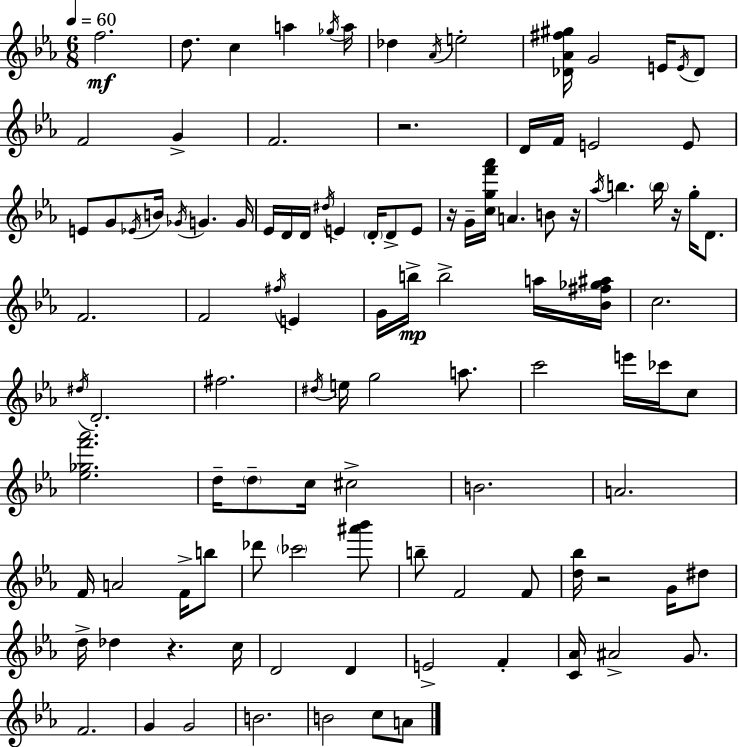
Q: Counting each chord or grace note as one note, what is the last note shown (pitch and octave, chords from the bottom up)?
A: A4